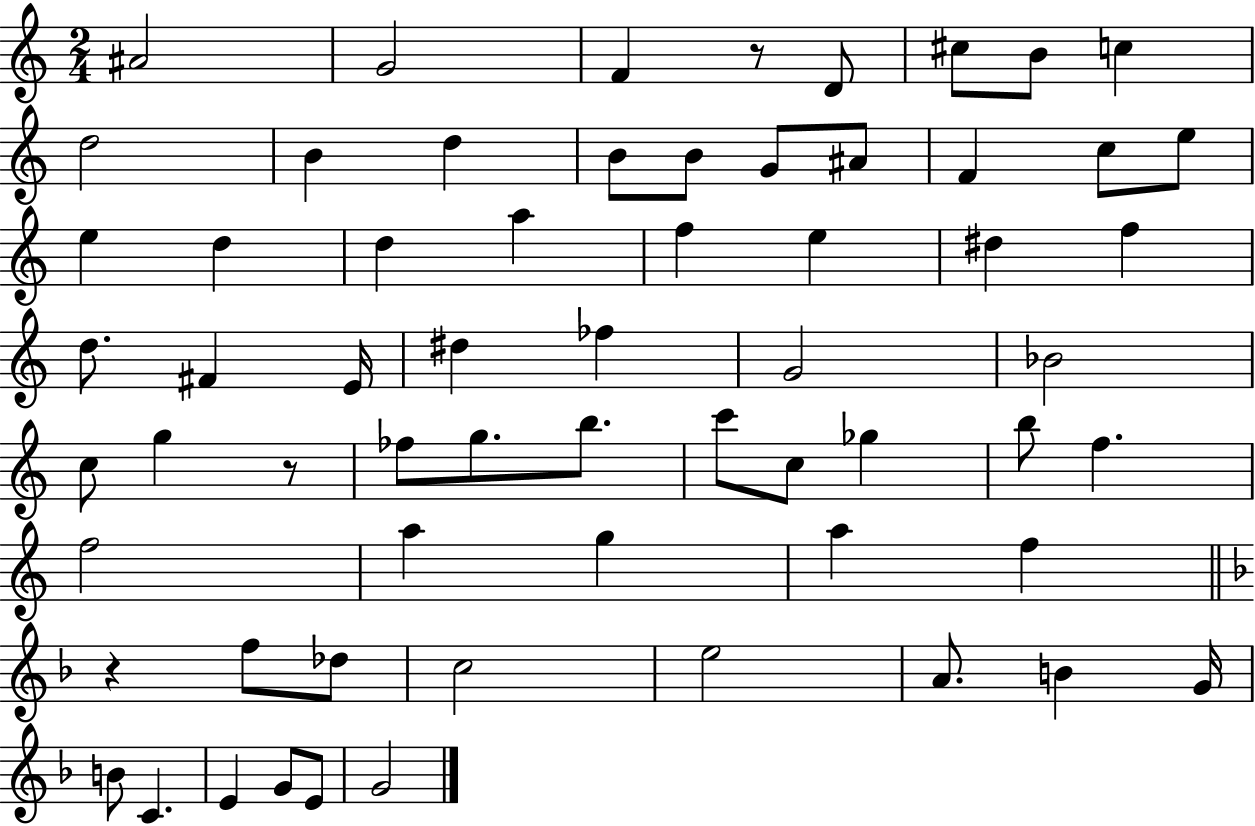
X:1
T:
M:2/4
L:1/8
K:C
^A4 | G4 | F2 z D | ^c B =c2 |
d4 | B2 d2 | B B G ^A | F2 c e |
e2 d2 | d2 a2 | f2 e2 | ^d2 f2 |
d3/2 ^F2 E/2 | ^d2 _f2 | G4 | _B4 |
c g2 z | _f g3/2 b3/2 | c' c _g2 | b f3 |
f4 | a2 g2 | a2 f2 ||
K:F
z2 f _d | c4 | e4 | A3/2 =B2 G/2 |
=B C3 | E2 G E | G4 |]